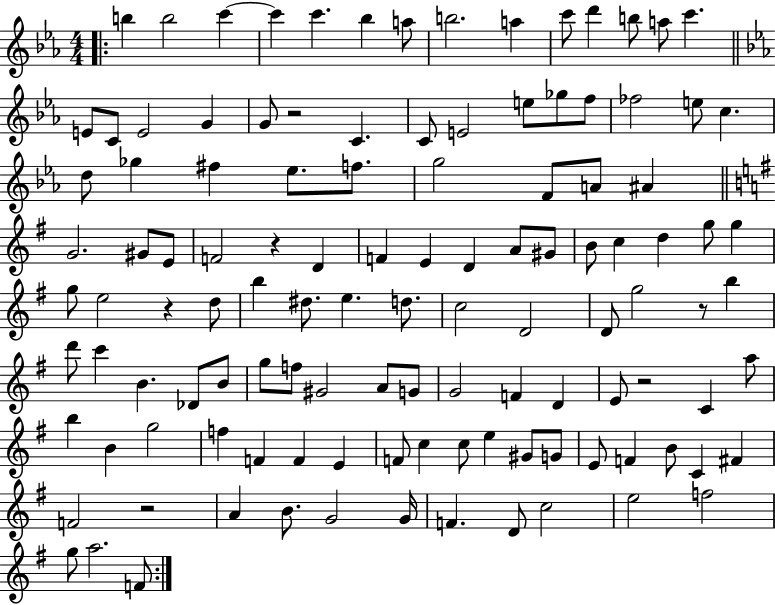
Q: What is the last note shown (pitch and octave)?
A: F4